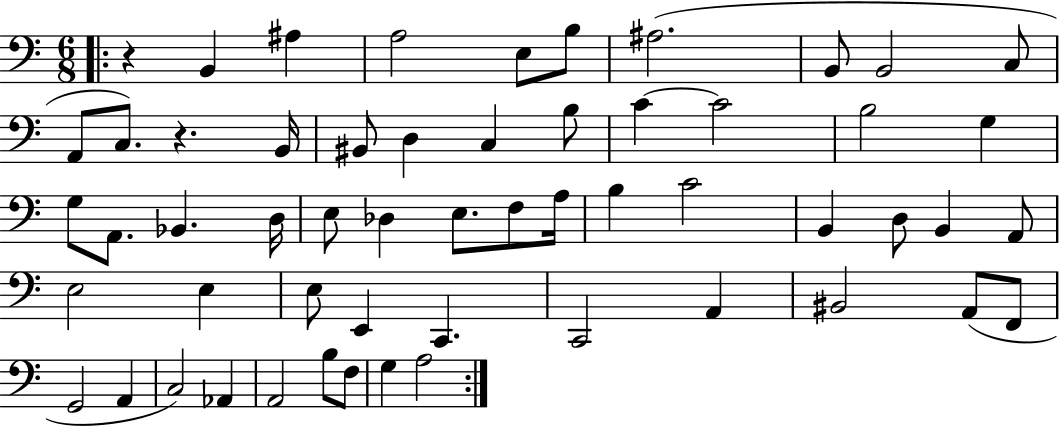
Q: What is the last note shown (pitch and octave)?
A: A3